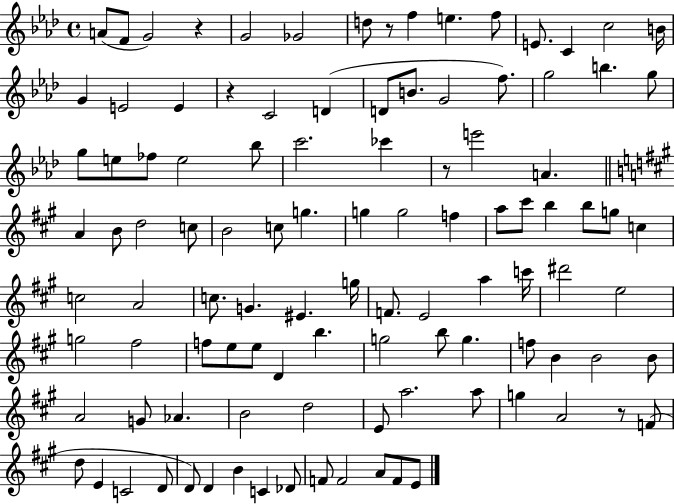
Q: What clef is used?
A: treble